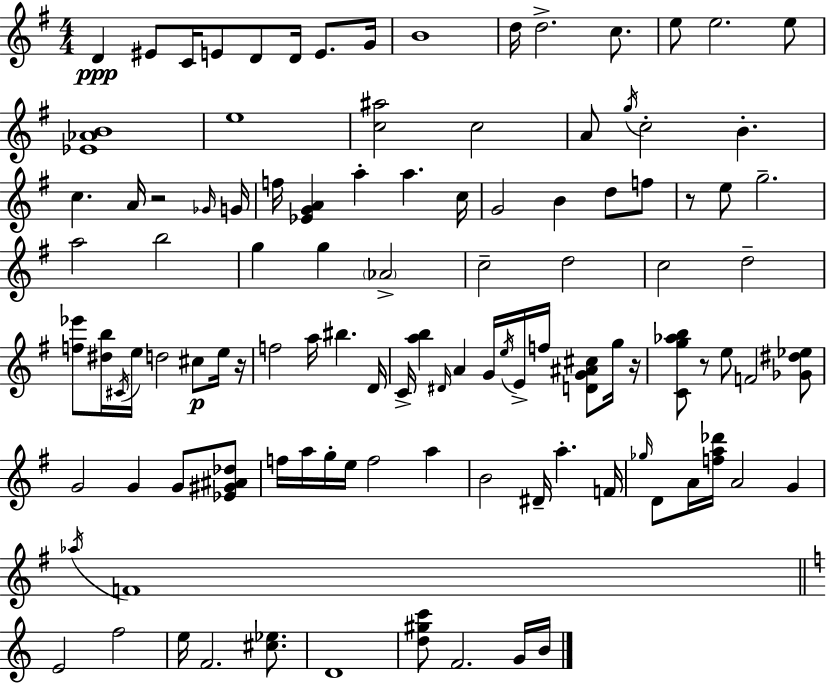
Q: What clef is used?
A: treble